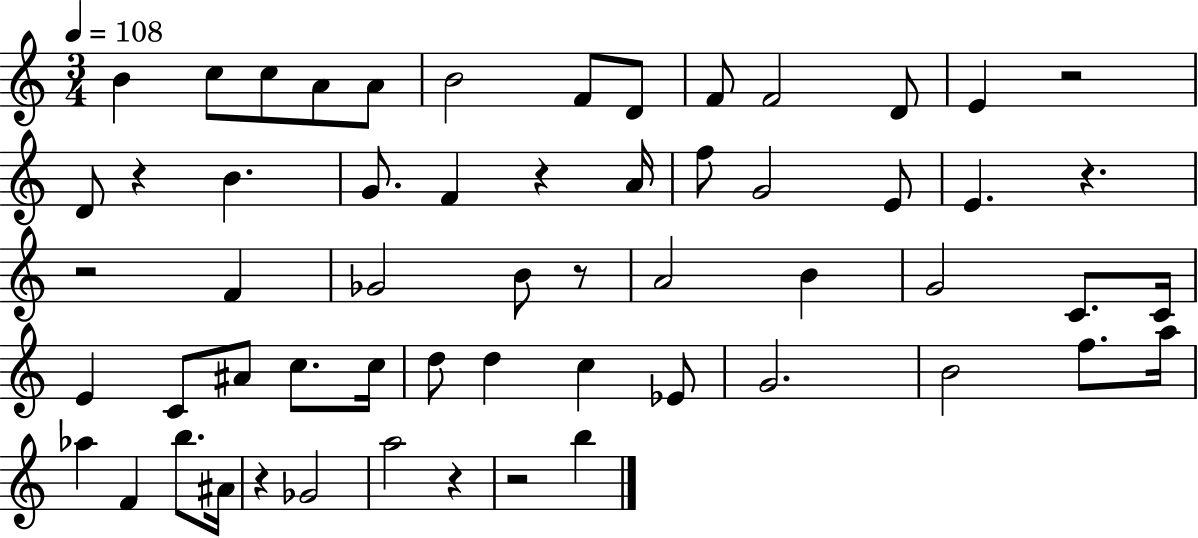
B4/q C5/e C5/e A4/e A4/e B4/h F4/e D4/e F4/e F4/h D4/e E4/q R/h D4/e R/q B4/q. G4/e. F4/q R/q A4/s F5/e G4/h E4/e E4/q. R/q. R/h F4/q Gb4/h B4/e R/e A4/h B4/q G4/h C4/e. C4/s E4/q C4/e A#4/e C5/e. C5/s D5/e D5/q C5/q Eb4/e G4/h. B4/h F5/e. A5/s Ab5/q F4/q B5/e. A#4/s R/q Gb4/h A5/h R/q R/h B5/q